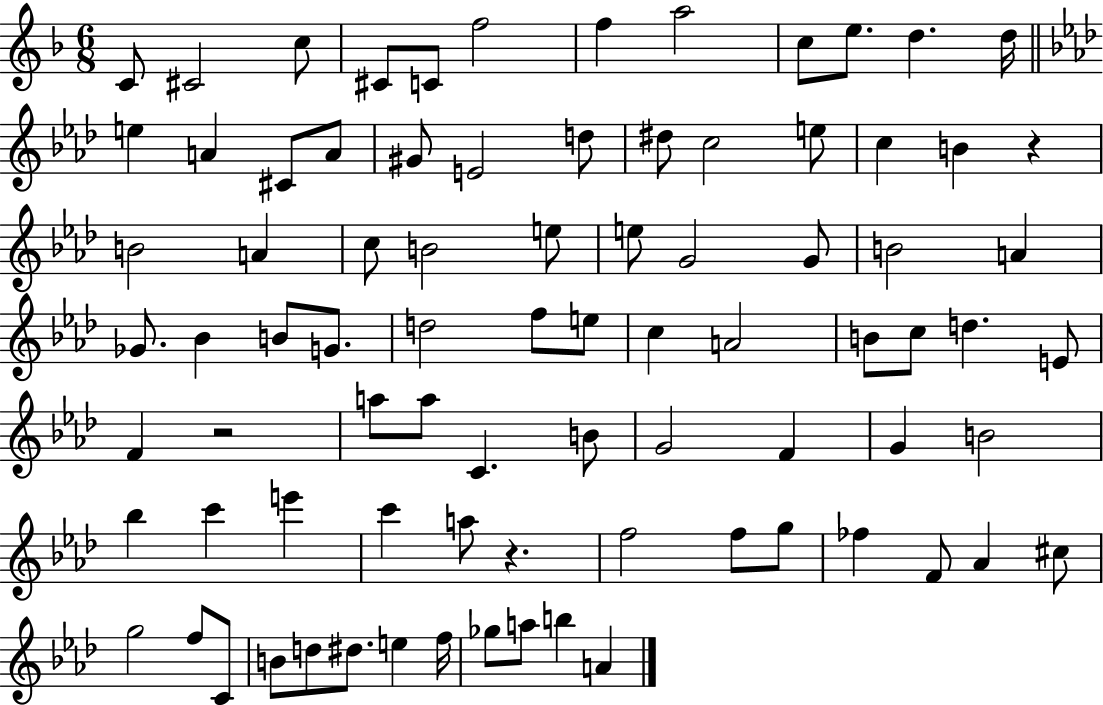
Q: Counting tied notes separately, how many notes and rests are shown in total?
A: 83